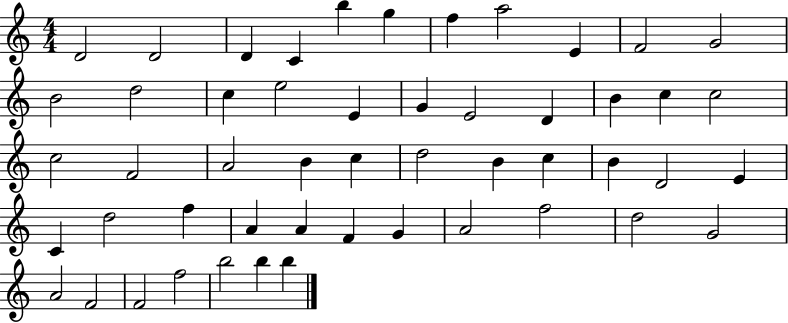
D4/h D4/h D4/q C4/q B5/q G5/q F5/q A5/h E4/q F4/h G4/h B4/h D5/h C5/q E5/h E4/q G4/q E4/h D4/q B4/q C5/q C5/h C5/h F4/h A4/h B4/q C5/q D5/h B4/q C5/q B4/q D4/h E4/q C4/q D5/h F5/q A4/q A4/q F4/q G4/q A4/h F5/h D5/h G4/h A4/h F4/h F4/h F5/h B5/h B5/q B5/q